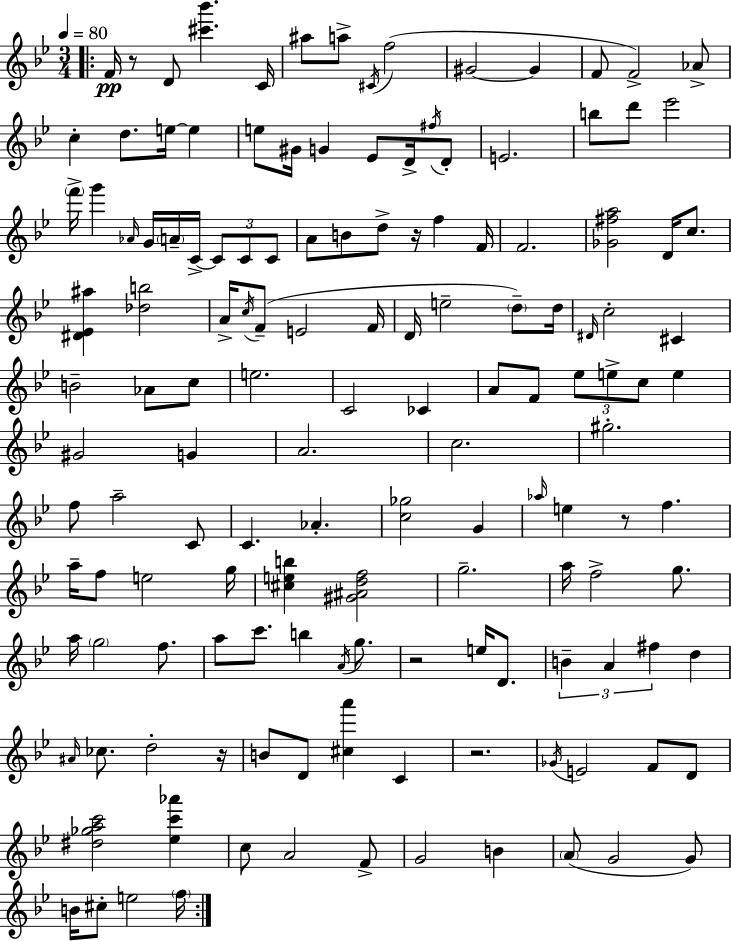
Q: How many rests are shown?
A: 6